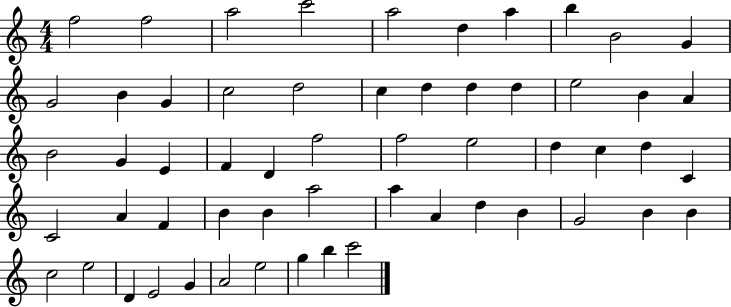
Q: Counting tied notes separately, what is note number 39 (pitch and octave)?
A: B4